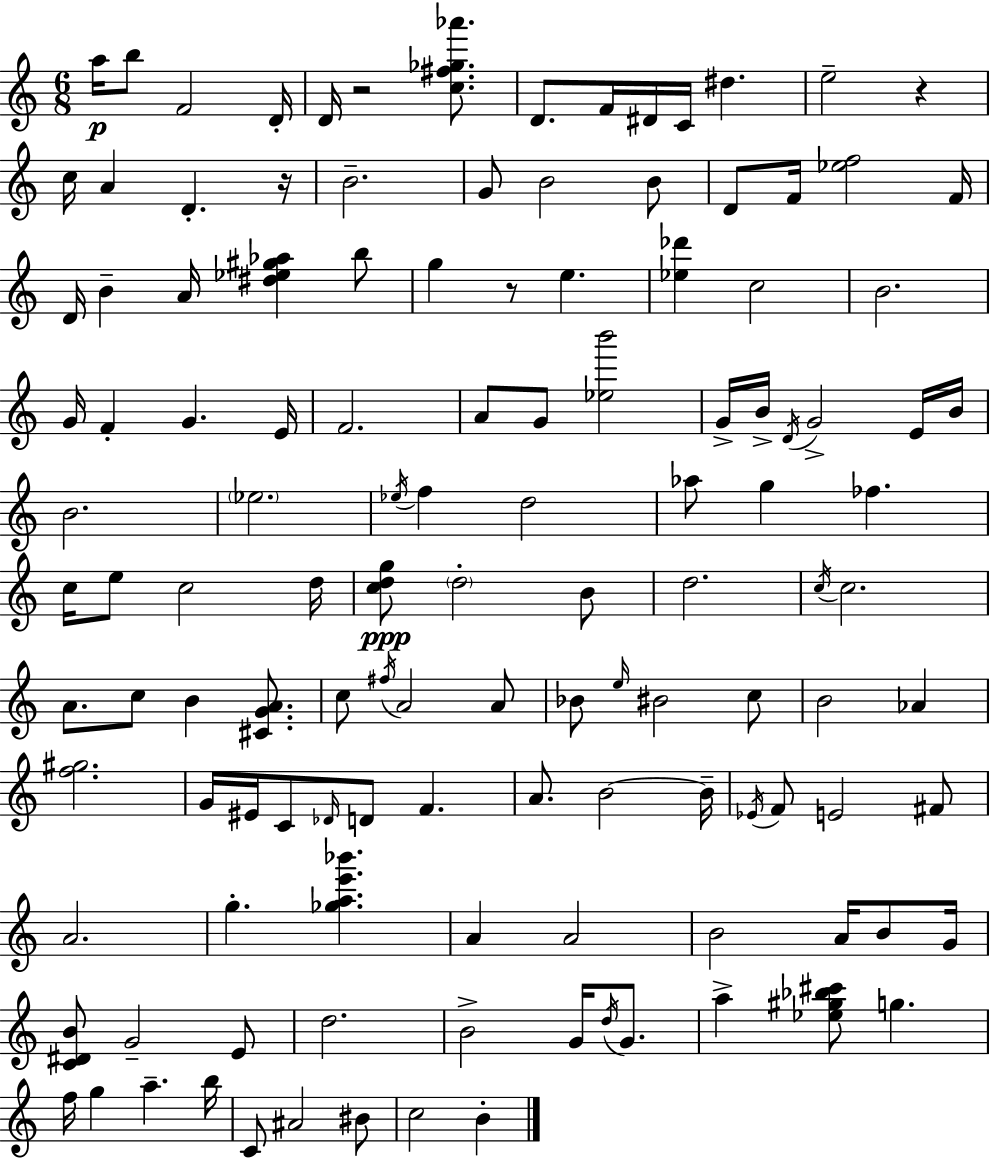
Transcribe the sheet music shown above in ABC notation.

X:1
T:
M:6/8
L:1/8
K:C
!p!a/2 b F4 .D/2 | D/2 z4 [c^f_g_a']3/2 | D3/2 F/2 ^D/2 C/2 ^d3 | !tenuto!e4 z2 |
c/2 A2 .D3 z/2 | !tenuto!B6 | G B4 B | D F/2 [_ef]4 F/2 |
D/2 !tenuto!B2 A/2 [^d_e^g_a]2 b | g2 z e3 | [_e_d']2 c4 | B6 |
G/2 .F2 G3 E/2 | F6 | A G [_eb']4 | !accent!G/2 !accent!B/2 {/D/2} !accent!G4 E/2 B/2 |
B6 | _e6 | {/_e/2} f2 d4 | _a g2 _f3 |
c/2 e c4 d/2 | !ppp![cdg] .d4 B | d6 | {/c/2} c6 |
A3/2 c B2 [^CGA]3/2 | c {/^f/2} A4 A | _B {e/2} ^B4 c | B4 _A2 |
[f^g]6 | G/2 ^E/2 C {_D/2} =D F3 | A3/2 B4- !tenuto!B/2 | {/_E/2} F =E4 ^F |
A6 | .g3 [_gae'_b']3 | A2 A4 | B4 A/2 B G/2 |
[C^DB] !tenuto!G4 E | d6 | !accent!B4 G/2 {/d/2} G3/2 | !accent!a2 [_e^g_b^c'] =g3 |
f/2 g2 !tenuto!a3 b/2 | C ^A4 ^B | c4 .B2 |]